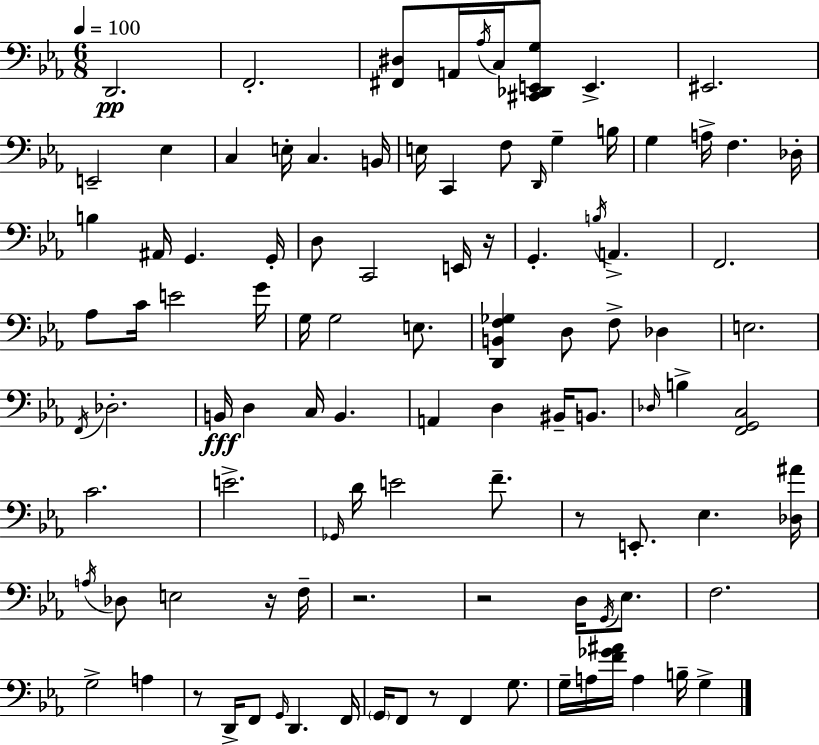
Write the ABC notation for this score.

X:1
T:
M:6/8
L:1/8
Q:1/4=100
K:Cm clef=bass
!pp!D,,6 | .F,,6 | [^F,,^D,] =A,,/2 {/_A,/2} C,/2 [^C,,_D,,=E,,G,] !accent!=E,,3 | ^E,,6 |
!tenuto!=E,,4 _E,2 | C,2 .=E,/2 C,3 =B,,/2 | =E,/2 C,,2 F, {D,,/2} !tenuto!G,2 =B,/2 | G,2 !accent!=A,/2 F,3 ._D,/2 |
=B,2 ^A,,/2 G,,3 .G,,/2 | D, C,,4 =E,,/2 z/2 | .G,,3 {/=B,/2} !accent!=A,,3 | F,,6 |
A, C/2 =E4 G/2 | G,/2 G,4 =E,3/2 | [D,,=B,,F,_G,]2 D, !accent!F, _D,2 | =E,6 |
{/F,,/2} ._D,6 | !fff!=B,,/2 D,2 C,/2 =B,,3 | =A,,2 D,2 !tenuto!^B,,/2 =B,,3/2 | {_D,/2} !accent!=B,2 [F,,G,,C,]4 |
C6 | !accent!=E6 | {_G,,/2} D/2 =E4 !tenuto!F3/2 | z .=E,,3/2 _E,3 [_D,^A]/2 |
{/=A,/2} _D, =E,4 z/2 !tenuto!F,/2 | z6 | z4 D,/2 {/G,,/2} E,3/2 | F,6 |
!accent!G,4 =A,2 | z !accent!D,,/2 F,, {G,,/2} D,,3 F,,/2 | G,,/2 F,, z F,,2 G,3/2 | !tenuto!G,/2 =A,/2 [F_G^A]/2 =A,2 !tenuto!=B,/2 !accent!=G,2 |]